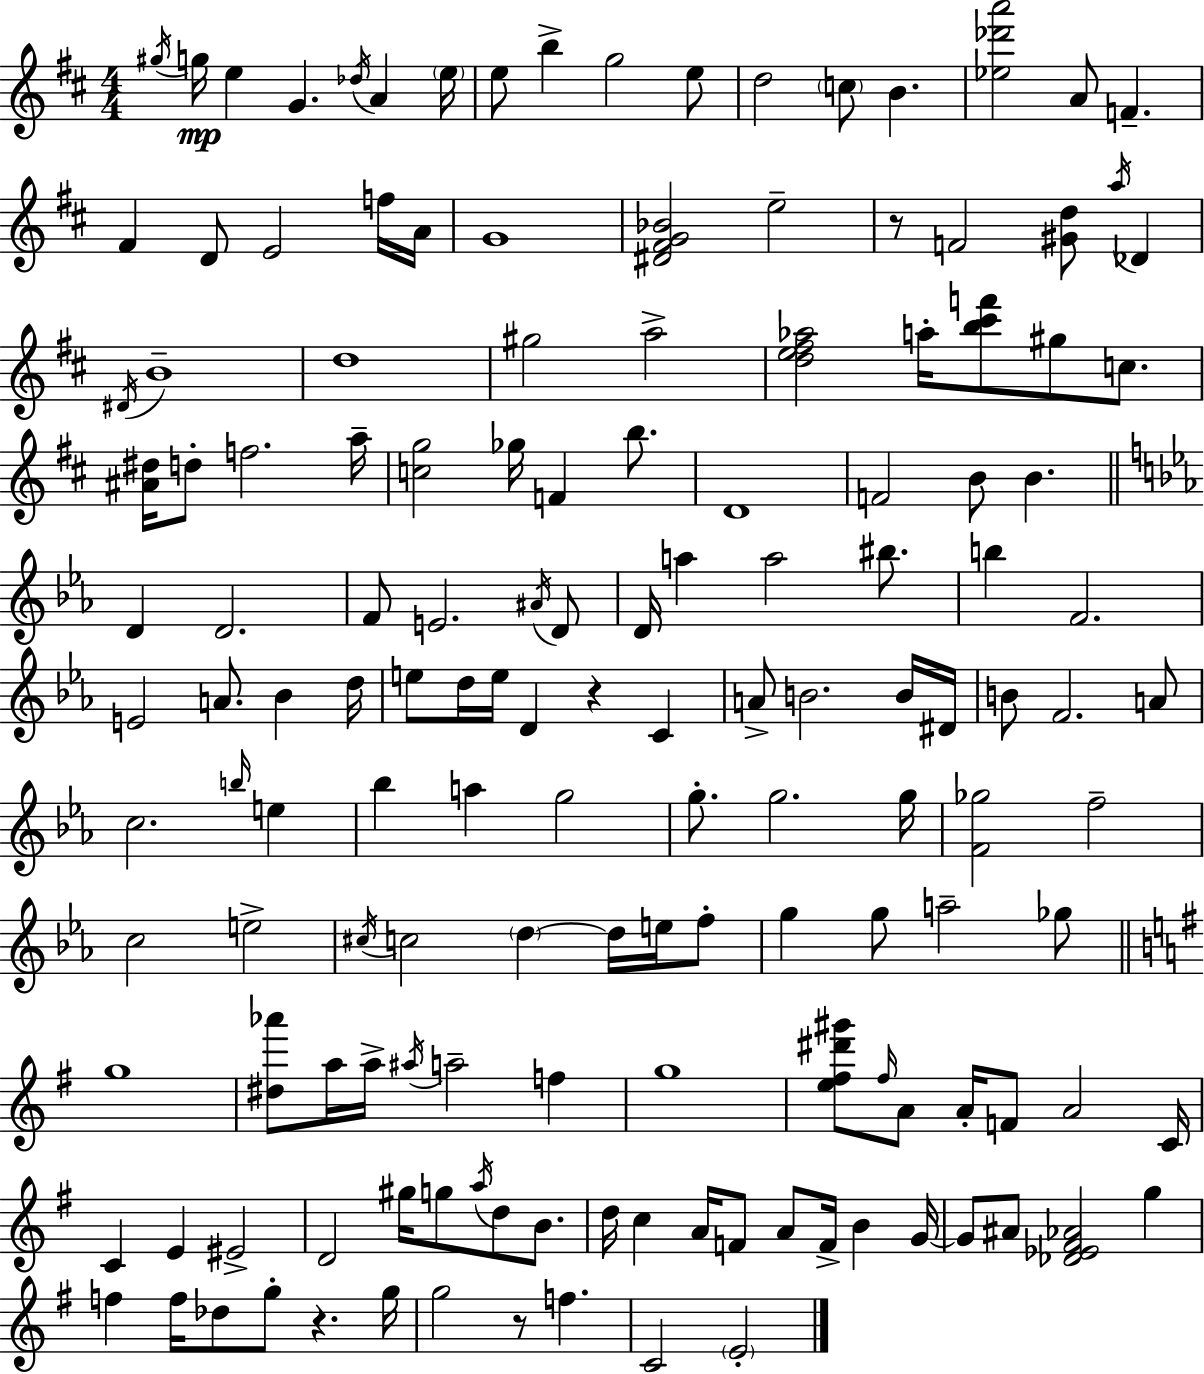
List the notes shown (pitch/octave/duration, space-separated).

{G#5/s} G5/s E5/q G4/q. {Db5/s} A4/q E5/s E5/e B5/q G5/h E5/e D5/h C5/e B4/q. [Eb5,Db6,A6]/h A4/e F4/q. F#4/q D4/e E4/h F5/s A4/s G4/w [D#4,F#4,G4,Bb4]/h E5/h R/e F4/h [G#4,D5]/e {A5/s} Db4/q {D#4/s} B4/w D5/w G#5/h A5/h [D5,E5,F#5,Ab5]/h A5/s [B5,C#6,F6]/e G#5/e C5/e. [A#4,D#5]/s D5/e F5/h. A5/s [C5,G5]/h Gb5/s F4/q B5/e. D4/w F4/h B4/e B4/q. D4/q D4/h. F4/e E4/h. {A#4/s} D4/e D4/s A5/q A5/h B#5/e. B5/q F4/h. E4/h A4/e. Bb4/q D5/s E5/e D5/s E5/s D4/q R/q C4/q A4/e B4/h. B4/s D#4/s B4/e F4/h. A4/e C5/h. {B5/s} E5/q Bb5/q A5/q G5/h G5/e. G5/h. G5/s [F4,Gb5]/h F5/h C5/h E5/h {C#5/s} C5/h D5/q D5/s E5/s F5/e G5/q G5/e A5/h Gb5/e G5/w [D#5,Ab6]/e A5/s A5/s {A#5/s} A5/h F5/q G5/w [E5,F#5,D#6,G#6]/e {F#5/s} A4/e A4/s F4/e A4/h C4/s C4/q E4/q E#4/h D4/h G#5/s G5/e {A5/s} D5/e B4/e. D5/s C5/q A4/s F4/e A4/e F4/s B4/q G4/s G4/e A#4/e [Db4,Eb4,F#4,Ab4]/h G5/q F5/q F5/s Db5/e G5/e R/q. G5/s G5/h R/e F5/q. C4/h E4/h